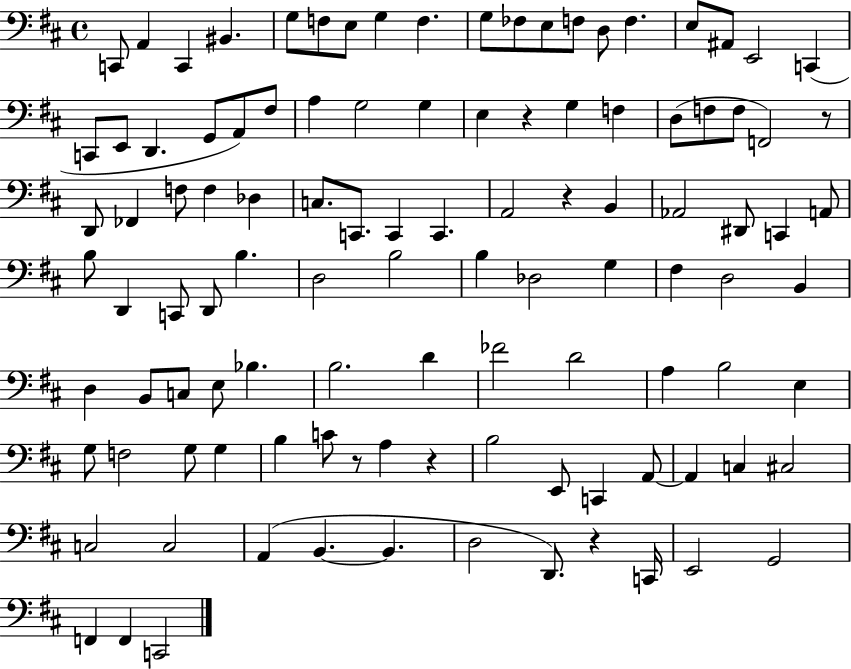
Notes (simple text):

C2/e A2/q C2/q B#2/q. G3/e F3/e E3/e G3/q F3/q. G3/e Fb3/e E3/e F3/e D3/e F3/q. E3/e A#2/e E2/h C2/q C2/e E2/e D2/q. G2/e A2/e F#3/e A3/q G3/h G3/q E3/q R/q G3/q F3/q D3/e F3/e F3/e F2/h R/e D2/e Fb2/q F3/e F3/q Db3/q C3/e. C2/e. C2/q C2/q. A2/h R/q B2/q Ab2/h D#2/e C2/q A2/e B3/e D2/q C2/e D2/e B3/q. D3/h B3/h B3/q Db3/h G3/q F#3/q D3/h B2/q D3/q B2/e C3/e E3/e Bb3/q. B3/h. D4/q Fb4/h D4/h A3/q B3/h E3/q G3/e F3/h G3/e G3/q B3/q C4/e R/e A3/q R/q B3/h E2/e C2/q A2/e A2/q C3/q C#3/h C3/h C3/h A2/q B2/q. B2/q. D3/h D2/e. R/q C2/s E2/h G2/h F2/q F2/q C2/h